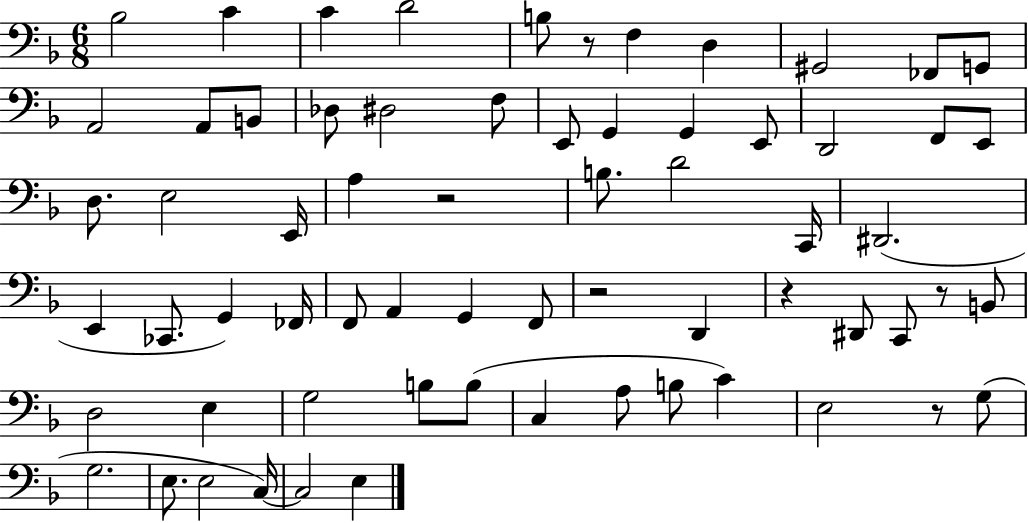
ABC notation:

X:1
T:
M:6/8
L:1/8
K:F clef=bass
B,4 C2 | C2 D4 | =B, z F,2 D,2 | ^G,,4 _F,, =G,, |
A,,4 A,, =B,, | _D, ^D,4 F, | E,, G,,2 G,,2 E,, | D,,4 F,, E,, |
D,3/2 E,4 E,,/2 | A,2 z4 | =B,3/2 D4 C,,/2 | (^D,,6 |
E,,2 _C,,3/2 G,,2) _F,,/2 | F,, A,,2 G,,2 F,, | z4 D,,2 | z2 ^D,, C,, z =B,, |
D,4 E,2 | G,4 =B, (=B, | C,2 A, =B, C2) | E,4 z (G, |
G,6 | E,3/2 E,4 C,/2-) | C,4 E,2 |]